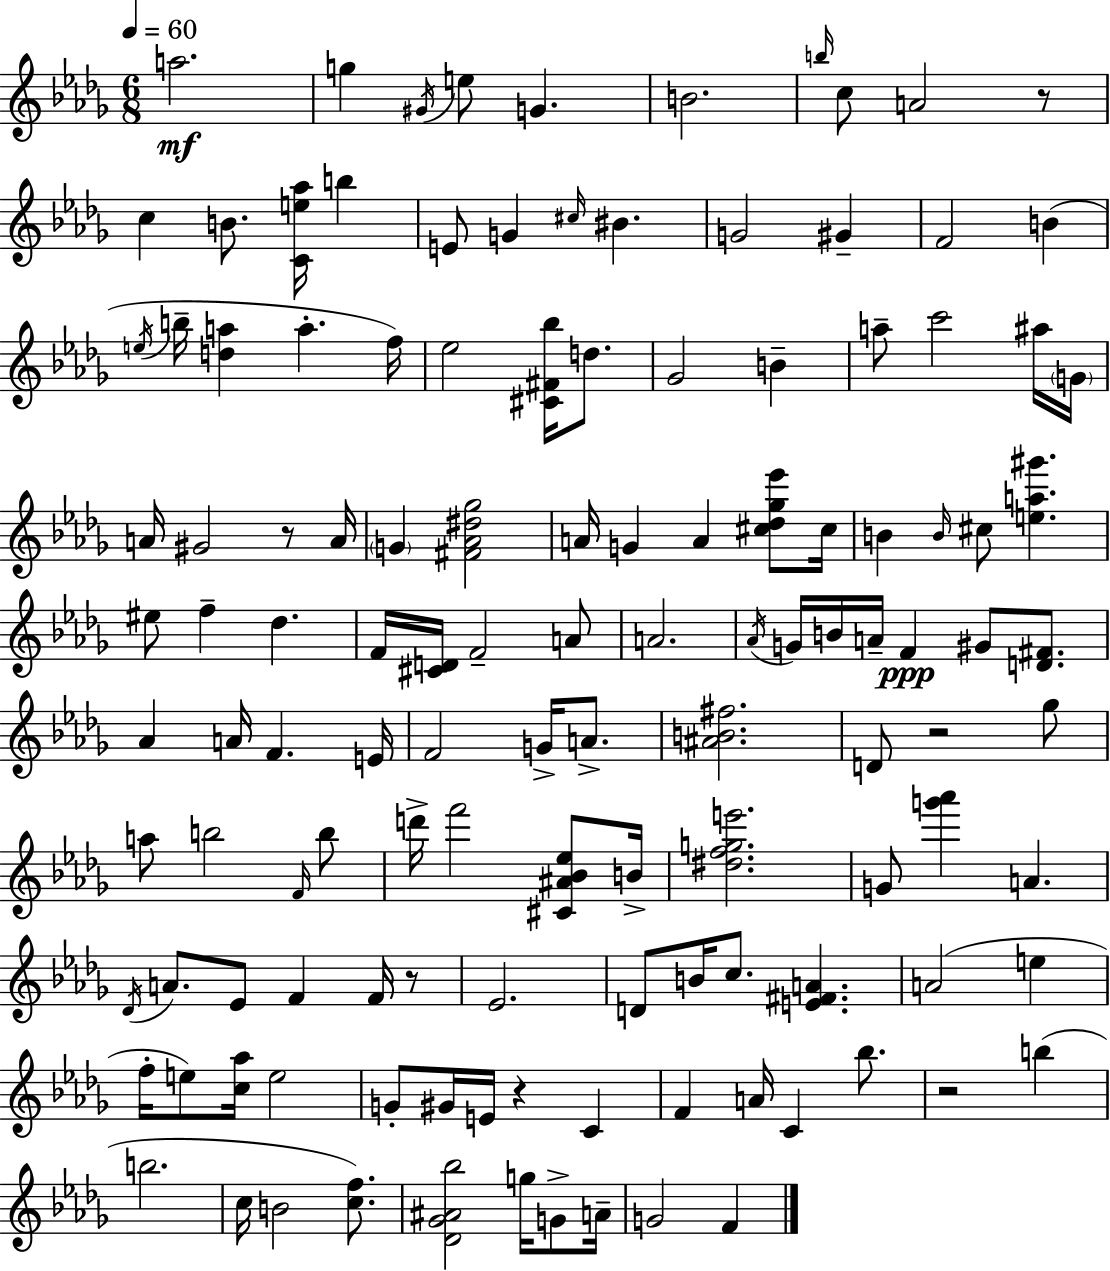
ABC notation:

X:1
T:
M:6/8
L:1/8
Q:1/4=60
K:Bbm
!mf!=a6 | =g2 {/^G/2} =e =G3 | =B6 | {=b/2} c =A4 z |
c2 =B3/2 [C=ea]/2 =b2 | =E =G2 {^c/2} ^B3 | =G4 !tenuto!^G2 | F4 (=B2 |
{/=e/2} !tenuto!=b/2 [=d=a]2 .=a3 f/2) | e4 [^C^Fb]/2 =d3/2 | G4 !tenuto!=B2 | !tenuto!=a c'4 ^a/2 =G/2 |
=A/2 ^G4 z =A/2 | =G2 [^FA^d_g]4 | =A/2 =G2 =A2 [^cd_ge'] ^c/2 | =B2 {=B/2} ^c [=e=a^g']3 |
^e !tenuto!f2 d3 | F/2 [^C=D]/2 !tenuto!F4 =A | =A6 | {/A/2} =G/2 =B/2 !tenuto!=A/2 !ppp!F2 ^G [=D^F]3/2 |
A2 =A/2 F3 =E/2 | F4 !accent!=G/2 !accent!=A3/2 | [^A=B^f]6 | =D z4 g |
=a =b4 {F/2} =b | !accent!=d'/2 f'4 [^C^ABe] !accent!=B/2 | [^df=g=e']6 | =G [=g'a']2 =A3 |
{/D/2} =A3/2 E F2 F/2 z | E6 | =D =B/2 c3/2 [=E^F=A]3 | (=A4 =e2 |
.f/2 =e) [ca]/2 =e4 | .=G ^G/2 =E/2 z2 C2 | F2 =A/2 C2 b3/2 | z4 (=b2 |
=b6 | c/2 =B4 [cf]3/2) | [DG^Ab]4 =g/2 !accent!=G !tenuto!=A/2 | =G4 F2 |]